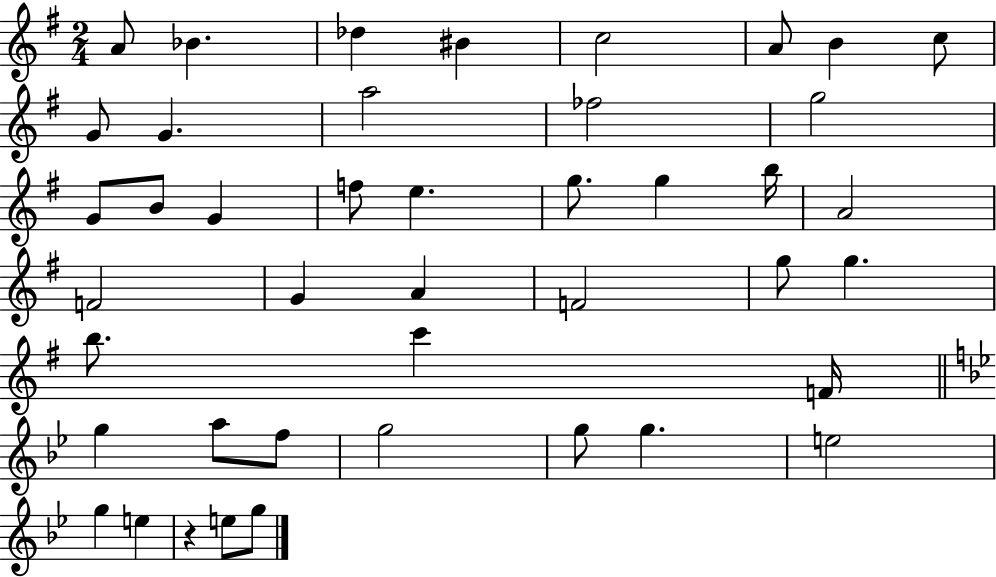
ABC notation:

X:1
T:
M:2/4
L:1/8
K:G
A _B3 | _d2 ^B2 | c4 | A B2 c |
G G3 | a4 | _f4 | g4 |
G B G2 | =f e3 | g3/2 g2 b/2 | A4 |
=F4 | G2 A2 | =F4 | g g3 |
b3/2 c'2 =F/2 ||
K:Gm
g2 a f | g4 | g g3 | =e4 |
g2 =e2 | z2 =e g |]